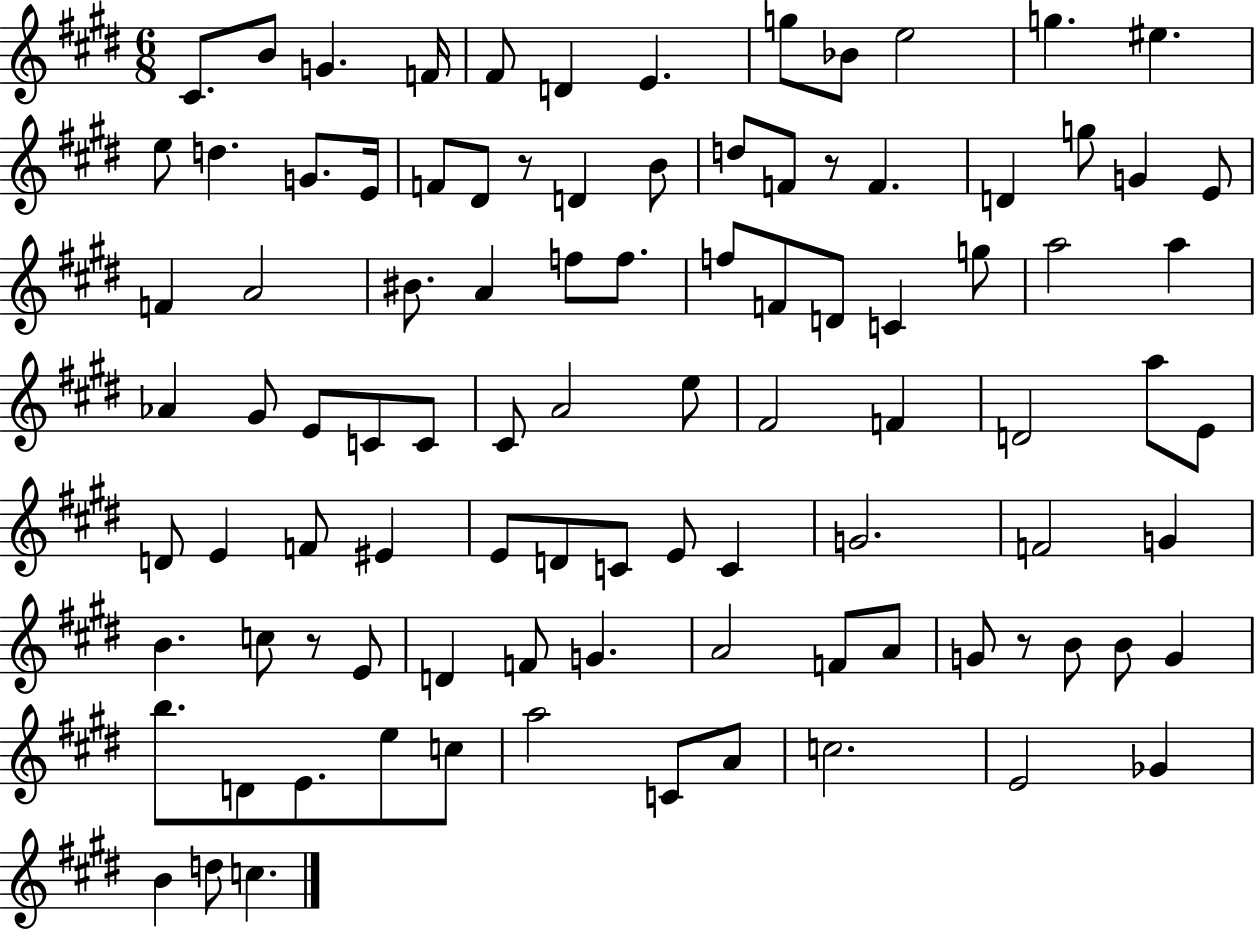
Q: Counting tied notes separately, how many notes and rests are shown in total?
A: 96